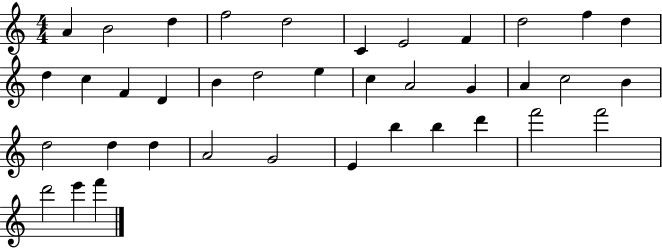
{
  \clef treble
  \numericTimeSignature
  \time 4/4
  \key c \major
  a'4 b'2 d''4 | f''2 d''2 | c'4 e'2 f'4 | d''2 f''4 d''4 | \break d''4 c''4 f'4 d'4 | b'4 d''2 e''4 | c''4 a'2 g'4 | a'4 c''2 b'4 | \break d''2 d''4 d''4 | a'2 g'2 | e'4 b''4 b''4 d'''4 | f'''2 f'''2 | \break d'''2 e'''4 f'''4 | \bar "|."
}